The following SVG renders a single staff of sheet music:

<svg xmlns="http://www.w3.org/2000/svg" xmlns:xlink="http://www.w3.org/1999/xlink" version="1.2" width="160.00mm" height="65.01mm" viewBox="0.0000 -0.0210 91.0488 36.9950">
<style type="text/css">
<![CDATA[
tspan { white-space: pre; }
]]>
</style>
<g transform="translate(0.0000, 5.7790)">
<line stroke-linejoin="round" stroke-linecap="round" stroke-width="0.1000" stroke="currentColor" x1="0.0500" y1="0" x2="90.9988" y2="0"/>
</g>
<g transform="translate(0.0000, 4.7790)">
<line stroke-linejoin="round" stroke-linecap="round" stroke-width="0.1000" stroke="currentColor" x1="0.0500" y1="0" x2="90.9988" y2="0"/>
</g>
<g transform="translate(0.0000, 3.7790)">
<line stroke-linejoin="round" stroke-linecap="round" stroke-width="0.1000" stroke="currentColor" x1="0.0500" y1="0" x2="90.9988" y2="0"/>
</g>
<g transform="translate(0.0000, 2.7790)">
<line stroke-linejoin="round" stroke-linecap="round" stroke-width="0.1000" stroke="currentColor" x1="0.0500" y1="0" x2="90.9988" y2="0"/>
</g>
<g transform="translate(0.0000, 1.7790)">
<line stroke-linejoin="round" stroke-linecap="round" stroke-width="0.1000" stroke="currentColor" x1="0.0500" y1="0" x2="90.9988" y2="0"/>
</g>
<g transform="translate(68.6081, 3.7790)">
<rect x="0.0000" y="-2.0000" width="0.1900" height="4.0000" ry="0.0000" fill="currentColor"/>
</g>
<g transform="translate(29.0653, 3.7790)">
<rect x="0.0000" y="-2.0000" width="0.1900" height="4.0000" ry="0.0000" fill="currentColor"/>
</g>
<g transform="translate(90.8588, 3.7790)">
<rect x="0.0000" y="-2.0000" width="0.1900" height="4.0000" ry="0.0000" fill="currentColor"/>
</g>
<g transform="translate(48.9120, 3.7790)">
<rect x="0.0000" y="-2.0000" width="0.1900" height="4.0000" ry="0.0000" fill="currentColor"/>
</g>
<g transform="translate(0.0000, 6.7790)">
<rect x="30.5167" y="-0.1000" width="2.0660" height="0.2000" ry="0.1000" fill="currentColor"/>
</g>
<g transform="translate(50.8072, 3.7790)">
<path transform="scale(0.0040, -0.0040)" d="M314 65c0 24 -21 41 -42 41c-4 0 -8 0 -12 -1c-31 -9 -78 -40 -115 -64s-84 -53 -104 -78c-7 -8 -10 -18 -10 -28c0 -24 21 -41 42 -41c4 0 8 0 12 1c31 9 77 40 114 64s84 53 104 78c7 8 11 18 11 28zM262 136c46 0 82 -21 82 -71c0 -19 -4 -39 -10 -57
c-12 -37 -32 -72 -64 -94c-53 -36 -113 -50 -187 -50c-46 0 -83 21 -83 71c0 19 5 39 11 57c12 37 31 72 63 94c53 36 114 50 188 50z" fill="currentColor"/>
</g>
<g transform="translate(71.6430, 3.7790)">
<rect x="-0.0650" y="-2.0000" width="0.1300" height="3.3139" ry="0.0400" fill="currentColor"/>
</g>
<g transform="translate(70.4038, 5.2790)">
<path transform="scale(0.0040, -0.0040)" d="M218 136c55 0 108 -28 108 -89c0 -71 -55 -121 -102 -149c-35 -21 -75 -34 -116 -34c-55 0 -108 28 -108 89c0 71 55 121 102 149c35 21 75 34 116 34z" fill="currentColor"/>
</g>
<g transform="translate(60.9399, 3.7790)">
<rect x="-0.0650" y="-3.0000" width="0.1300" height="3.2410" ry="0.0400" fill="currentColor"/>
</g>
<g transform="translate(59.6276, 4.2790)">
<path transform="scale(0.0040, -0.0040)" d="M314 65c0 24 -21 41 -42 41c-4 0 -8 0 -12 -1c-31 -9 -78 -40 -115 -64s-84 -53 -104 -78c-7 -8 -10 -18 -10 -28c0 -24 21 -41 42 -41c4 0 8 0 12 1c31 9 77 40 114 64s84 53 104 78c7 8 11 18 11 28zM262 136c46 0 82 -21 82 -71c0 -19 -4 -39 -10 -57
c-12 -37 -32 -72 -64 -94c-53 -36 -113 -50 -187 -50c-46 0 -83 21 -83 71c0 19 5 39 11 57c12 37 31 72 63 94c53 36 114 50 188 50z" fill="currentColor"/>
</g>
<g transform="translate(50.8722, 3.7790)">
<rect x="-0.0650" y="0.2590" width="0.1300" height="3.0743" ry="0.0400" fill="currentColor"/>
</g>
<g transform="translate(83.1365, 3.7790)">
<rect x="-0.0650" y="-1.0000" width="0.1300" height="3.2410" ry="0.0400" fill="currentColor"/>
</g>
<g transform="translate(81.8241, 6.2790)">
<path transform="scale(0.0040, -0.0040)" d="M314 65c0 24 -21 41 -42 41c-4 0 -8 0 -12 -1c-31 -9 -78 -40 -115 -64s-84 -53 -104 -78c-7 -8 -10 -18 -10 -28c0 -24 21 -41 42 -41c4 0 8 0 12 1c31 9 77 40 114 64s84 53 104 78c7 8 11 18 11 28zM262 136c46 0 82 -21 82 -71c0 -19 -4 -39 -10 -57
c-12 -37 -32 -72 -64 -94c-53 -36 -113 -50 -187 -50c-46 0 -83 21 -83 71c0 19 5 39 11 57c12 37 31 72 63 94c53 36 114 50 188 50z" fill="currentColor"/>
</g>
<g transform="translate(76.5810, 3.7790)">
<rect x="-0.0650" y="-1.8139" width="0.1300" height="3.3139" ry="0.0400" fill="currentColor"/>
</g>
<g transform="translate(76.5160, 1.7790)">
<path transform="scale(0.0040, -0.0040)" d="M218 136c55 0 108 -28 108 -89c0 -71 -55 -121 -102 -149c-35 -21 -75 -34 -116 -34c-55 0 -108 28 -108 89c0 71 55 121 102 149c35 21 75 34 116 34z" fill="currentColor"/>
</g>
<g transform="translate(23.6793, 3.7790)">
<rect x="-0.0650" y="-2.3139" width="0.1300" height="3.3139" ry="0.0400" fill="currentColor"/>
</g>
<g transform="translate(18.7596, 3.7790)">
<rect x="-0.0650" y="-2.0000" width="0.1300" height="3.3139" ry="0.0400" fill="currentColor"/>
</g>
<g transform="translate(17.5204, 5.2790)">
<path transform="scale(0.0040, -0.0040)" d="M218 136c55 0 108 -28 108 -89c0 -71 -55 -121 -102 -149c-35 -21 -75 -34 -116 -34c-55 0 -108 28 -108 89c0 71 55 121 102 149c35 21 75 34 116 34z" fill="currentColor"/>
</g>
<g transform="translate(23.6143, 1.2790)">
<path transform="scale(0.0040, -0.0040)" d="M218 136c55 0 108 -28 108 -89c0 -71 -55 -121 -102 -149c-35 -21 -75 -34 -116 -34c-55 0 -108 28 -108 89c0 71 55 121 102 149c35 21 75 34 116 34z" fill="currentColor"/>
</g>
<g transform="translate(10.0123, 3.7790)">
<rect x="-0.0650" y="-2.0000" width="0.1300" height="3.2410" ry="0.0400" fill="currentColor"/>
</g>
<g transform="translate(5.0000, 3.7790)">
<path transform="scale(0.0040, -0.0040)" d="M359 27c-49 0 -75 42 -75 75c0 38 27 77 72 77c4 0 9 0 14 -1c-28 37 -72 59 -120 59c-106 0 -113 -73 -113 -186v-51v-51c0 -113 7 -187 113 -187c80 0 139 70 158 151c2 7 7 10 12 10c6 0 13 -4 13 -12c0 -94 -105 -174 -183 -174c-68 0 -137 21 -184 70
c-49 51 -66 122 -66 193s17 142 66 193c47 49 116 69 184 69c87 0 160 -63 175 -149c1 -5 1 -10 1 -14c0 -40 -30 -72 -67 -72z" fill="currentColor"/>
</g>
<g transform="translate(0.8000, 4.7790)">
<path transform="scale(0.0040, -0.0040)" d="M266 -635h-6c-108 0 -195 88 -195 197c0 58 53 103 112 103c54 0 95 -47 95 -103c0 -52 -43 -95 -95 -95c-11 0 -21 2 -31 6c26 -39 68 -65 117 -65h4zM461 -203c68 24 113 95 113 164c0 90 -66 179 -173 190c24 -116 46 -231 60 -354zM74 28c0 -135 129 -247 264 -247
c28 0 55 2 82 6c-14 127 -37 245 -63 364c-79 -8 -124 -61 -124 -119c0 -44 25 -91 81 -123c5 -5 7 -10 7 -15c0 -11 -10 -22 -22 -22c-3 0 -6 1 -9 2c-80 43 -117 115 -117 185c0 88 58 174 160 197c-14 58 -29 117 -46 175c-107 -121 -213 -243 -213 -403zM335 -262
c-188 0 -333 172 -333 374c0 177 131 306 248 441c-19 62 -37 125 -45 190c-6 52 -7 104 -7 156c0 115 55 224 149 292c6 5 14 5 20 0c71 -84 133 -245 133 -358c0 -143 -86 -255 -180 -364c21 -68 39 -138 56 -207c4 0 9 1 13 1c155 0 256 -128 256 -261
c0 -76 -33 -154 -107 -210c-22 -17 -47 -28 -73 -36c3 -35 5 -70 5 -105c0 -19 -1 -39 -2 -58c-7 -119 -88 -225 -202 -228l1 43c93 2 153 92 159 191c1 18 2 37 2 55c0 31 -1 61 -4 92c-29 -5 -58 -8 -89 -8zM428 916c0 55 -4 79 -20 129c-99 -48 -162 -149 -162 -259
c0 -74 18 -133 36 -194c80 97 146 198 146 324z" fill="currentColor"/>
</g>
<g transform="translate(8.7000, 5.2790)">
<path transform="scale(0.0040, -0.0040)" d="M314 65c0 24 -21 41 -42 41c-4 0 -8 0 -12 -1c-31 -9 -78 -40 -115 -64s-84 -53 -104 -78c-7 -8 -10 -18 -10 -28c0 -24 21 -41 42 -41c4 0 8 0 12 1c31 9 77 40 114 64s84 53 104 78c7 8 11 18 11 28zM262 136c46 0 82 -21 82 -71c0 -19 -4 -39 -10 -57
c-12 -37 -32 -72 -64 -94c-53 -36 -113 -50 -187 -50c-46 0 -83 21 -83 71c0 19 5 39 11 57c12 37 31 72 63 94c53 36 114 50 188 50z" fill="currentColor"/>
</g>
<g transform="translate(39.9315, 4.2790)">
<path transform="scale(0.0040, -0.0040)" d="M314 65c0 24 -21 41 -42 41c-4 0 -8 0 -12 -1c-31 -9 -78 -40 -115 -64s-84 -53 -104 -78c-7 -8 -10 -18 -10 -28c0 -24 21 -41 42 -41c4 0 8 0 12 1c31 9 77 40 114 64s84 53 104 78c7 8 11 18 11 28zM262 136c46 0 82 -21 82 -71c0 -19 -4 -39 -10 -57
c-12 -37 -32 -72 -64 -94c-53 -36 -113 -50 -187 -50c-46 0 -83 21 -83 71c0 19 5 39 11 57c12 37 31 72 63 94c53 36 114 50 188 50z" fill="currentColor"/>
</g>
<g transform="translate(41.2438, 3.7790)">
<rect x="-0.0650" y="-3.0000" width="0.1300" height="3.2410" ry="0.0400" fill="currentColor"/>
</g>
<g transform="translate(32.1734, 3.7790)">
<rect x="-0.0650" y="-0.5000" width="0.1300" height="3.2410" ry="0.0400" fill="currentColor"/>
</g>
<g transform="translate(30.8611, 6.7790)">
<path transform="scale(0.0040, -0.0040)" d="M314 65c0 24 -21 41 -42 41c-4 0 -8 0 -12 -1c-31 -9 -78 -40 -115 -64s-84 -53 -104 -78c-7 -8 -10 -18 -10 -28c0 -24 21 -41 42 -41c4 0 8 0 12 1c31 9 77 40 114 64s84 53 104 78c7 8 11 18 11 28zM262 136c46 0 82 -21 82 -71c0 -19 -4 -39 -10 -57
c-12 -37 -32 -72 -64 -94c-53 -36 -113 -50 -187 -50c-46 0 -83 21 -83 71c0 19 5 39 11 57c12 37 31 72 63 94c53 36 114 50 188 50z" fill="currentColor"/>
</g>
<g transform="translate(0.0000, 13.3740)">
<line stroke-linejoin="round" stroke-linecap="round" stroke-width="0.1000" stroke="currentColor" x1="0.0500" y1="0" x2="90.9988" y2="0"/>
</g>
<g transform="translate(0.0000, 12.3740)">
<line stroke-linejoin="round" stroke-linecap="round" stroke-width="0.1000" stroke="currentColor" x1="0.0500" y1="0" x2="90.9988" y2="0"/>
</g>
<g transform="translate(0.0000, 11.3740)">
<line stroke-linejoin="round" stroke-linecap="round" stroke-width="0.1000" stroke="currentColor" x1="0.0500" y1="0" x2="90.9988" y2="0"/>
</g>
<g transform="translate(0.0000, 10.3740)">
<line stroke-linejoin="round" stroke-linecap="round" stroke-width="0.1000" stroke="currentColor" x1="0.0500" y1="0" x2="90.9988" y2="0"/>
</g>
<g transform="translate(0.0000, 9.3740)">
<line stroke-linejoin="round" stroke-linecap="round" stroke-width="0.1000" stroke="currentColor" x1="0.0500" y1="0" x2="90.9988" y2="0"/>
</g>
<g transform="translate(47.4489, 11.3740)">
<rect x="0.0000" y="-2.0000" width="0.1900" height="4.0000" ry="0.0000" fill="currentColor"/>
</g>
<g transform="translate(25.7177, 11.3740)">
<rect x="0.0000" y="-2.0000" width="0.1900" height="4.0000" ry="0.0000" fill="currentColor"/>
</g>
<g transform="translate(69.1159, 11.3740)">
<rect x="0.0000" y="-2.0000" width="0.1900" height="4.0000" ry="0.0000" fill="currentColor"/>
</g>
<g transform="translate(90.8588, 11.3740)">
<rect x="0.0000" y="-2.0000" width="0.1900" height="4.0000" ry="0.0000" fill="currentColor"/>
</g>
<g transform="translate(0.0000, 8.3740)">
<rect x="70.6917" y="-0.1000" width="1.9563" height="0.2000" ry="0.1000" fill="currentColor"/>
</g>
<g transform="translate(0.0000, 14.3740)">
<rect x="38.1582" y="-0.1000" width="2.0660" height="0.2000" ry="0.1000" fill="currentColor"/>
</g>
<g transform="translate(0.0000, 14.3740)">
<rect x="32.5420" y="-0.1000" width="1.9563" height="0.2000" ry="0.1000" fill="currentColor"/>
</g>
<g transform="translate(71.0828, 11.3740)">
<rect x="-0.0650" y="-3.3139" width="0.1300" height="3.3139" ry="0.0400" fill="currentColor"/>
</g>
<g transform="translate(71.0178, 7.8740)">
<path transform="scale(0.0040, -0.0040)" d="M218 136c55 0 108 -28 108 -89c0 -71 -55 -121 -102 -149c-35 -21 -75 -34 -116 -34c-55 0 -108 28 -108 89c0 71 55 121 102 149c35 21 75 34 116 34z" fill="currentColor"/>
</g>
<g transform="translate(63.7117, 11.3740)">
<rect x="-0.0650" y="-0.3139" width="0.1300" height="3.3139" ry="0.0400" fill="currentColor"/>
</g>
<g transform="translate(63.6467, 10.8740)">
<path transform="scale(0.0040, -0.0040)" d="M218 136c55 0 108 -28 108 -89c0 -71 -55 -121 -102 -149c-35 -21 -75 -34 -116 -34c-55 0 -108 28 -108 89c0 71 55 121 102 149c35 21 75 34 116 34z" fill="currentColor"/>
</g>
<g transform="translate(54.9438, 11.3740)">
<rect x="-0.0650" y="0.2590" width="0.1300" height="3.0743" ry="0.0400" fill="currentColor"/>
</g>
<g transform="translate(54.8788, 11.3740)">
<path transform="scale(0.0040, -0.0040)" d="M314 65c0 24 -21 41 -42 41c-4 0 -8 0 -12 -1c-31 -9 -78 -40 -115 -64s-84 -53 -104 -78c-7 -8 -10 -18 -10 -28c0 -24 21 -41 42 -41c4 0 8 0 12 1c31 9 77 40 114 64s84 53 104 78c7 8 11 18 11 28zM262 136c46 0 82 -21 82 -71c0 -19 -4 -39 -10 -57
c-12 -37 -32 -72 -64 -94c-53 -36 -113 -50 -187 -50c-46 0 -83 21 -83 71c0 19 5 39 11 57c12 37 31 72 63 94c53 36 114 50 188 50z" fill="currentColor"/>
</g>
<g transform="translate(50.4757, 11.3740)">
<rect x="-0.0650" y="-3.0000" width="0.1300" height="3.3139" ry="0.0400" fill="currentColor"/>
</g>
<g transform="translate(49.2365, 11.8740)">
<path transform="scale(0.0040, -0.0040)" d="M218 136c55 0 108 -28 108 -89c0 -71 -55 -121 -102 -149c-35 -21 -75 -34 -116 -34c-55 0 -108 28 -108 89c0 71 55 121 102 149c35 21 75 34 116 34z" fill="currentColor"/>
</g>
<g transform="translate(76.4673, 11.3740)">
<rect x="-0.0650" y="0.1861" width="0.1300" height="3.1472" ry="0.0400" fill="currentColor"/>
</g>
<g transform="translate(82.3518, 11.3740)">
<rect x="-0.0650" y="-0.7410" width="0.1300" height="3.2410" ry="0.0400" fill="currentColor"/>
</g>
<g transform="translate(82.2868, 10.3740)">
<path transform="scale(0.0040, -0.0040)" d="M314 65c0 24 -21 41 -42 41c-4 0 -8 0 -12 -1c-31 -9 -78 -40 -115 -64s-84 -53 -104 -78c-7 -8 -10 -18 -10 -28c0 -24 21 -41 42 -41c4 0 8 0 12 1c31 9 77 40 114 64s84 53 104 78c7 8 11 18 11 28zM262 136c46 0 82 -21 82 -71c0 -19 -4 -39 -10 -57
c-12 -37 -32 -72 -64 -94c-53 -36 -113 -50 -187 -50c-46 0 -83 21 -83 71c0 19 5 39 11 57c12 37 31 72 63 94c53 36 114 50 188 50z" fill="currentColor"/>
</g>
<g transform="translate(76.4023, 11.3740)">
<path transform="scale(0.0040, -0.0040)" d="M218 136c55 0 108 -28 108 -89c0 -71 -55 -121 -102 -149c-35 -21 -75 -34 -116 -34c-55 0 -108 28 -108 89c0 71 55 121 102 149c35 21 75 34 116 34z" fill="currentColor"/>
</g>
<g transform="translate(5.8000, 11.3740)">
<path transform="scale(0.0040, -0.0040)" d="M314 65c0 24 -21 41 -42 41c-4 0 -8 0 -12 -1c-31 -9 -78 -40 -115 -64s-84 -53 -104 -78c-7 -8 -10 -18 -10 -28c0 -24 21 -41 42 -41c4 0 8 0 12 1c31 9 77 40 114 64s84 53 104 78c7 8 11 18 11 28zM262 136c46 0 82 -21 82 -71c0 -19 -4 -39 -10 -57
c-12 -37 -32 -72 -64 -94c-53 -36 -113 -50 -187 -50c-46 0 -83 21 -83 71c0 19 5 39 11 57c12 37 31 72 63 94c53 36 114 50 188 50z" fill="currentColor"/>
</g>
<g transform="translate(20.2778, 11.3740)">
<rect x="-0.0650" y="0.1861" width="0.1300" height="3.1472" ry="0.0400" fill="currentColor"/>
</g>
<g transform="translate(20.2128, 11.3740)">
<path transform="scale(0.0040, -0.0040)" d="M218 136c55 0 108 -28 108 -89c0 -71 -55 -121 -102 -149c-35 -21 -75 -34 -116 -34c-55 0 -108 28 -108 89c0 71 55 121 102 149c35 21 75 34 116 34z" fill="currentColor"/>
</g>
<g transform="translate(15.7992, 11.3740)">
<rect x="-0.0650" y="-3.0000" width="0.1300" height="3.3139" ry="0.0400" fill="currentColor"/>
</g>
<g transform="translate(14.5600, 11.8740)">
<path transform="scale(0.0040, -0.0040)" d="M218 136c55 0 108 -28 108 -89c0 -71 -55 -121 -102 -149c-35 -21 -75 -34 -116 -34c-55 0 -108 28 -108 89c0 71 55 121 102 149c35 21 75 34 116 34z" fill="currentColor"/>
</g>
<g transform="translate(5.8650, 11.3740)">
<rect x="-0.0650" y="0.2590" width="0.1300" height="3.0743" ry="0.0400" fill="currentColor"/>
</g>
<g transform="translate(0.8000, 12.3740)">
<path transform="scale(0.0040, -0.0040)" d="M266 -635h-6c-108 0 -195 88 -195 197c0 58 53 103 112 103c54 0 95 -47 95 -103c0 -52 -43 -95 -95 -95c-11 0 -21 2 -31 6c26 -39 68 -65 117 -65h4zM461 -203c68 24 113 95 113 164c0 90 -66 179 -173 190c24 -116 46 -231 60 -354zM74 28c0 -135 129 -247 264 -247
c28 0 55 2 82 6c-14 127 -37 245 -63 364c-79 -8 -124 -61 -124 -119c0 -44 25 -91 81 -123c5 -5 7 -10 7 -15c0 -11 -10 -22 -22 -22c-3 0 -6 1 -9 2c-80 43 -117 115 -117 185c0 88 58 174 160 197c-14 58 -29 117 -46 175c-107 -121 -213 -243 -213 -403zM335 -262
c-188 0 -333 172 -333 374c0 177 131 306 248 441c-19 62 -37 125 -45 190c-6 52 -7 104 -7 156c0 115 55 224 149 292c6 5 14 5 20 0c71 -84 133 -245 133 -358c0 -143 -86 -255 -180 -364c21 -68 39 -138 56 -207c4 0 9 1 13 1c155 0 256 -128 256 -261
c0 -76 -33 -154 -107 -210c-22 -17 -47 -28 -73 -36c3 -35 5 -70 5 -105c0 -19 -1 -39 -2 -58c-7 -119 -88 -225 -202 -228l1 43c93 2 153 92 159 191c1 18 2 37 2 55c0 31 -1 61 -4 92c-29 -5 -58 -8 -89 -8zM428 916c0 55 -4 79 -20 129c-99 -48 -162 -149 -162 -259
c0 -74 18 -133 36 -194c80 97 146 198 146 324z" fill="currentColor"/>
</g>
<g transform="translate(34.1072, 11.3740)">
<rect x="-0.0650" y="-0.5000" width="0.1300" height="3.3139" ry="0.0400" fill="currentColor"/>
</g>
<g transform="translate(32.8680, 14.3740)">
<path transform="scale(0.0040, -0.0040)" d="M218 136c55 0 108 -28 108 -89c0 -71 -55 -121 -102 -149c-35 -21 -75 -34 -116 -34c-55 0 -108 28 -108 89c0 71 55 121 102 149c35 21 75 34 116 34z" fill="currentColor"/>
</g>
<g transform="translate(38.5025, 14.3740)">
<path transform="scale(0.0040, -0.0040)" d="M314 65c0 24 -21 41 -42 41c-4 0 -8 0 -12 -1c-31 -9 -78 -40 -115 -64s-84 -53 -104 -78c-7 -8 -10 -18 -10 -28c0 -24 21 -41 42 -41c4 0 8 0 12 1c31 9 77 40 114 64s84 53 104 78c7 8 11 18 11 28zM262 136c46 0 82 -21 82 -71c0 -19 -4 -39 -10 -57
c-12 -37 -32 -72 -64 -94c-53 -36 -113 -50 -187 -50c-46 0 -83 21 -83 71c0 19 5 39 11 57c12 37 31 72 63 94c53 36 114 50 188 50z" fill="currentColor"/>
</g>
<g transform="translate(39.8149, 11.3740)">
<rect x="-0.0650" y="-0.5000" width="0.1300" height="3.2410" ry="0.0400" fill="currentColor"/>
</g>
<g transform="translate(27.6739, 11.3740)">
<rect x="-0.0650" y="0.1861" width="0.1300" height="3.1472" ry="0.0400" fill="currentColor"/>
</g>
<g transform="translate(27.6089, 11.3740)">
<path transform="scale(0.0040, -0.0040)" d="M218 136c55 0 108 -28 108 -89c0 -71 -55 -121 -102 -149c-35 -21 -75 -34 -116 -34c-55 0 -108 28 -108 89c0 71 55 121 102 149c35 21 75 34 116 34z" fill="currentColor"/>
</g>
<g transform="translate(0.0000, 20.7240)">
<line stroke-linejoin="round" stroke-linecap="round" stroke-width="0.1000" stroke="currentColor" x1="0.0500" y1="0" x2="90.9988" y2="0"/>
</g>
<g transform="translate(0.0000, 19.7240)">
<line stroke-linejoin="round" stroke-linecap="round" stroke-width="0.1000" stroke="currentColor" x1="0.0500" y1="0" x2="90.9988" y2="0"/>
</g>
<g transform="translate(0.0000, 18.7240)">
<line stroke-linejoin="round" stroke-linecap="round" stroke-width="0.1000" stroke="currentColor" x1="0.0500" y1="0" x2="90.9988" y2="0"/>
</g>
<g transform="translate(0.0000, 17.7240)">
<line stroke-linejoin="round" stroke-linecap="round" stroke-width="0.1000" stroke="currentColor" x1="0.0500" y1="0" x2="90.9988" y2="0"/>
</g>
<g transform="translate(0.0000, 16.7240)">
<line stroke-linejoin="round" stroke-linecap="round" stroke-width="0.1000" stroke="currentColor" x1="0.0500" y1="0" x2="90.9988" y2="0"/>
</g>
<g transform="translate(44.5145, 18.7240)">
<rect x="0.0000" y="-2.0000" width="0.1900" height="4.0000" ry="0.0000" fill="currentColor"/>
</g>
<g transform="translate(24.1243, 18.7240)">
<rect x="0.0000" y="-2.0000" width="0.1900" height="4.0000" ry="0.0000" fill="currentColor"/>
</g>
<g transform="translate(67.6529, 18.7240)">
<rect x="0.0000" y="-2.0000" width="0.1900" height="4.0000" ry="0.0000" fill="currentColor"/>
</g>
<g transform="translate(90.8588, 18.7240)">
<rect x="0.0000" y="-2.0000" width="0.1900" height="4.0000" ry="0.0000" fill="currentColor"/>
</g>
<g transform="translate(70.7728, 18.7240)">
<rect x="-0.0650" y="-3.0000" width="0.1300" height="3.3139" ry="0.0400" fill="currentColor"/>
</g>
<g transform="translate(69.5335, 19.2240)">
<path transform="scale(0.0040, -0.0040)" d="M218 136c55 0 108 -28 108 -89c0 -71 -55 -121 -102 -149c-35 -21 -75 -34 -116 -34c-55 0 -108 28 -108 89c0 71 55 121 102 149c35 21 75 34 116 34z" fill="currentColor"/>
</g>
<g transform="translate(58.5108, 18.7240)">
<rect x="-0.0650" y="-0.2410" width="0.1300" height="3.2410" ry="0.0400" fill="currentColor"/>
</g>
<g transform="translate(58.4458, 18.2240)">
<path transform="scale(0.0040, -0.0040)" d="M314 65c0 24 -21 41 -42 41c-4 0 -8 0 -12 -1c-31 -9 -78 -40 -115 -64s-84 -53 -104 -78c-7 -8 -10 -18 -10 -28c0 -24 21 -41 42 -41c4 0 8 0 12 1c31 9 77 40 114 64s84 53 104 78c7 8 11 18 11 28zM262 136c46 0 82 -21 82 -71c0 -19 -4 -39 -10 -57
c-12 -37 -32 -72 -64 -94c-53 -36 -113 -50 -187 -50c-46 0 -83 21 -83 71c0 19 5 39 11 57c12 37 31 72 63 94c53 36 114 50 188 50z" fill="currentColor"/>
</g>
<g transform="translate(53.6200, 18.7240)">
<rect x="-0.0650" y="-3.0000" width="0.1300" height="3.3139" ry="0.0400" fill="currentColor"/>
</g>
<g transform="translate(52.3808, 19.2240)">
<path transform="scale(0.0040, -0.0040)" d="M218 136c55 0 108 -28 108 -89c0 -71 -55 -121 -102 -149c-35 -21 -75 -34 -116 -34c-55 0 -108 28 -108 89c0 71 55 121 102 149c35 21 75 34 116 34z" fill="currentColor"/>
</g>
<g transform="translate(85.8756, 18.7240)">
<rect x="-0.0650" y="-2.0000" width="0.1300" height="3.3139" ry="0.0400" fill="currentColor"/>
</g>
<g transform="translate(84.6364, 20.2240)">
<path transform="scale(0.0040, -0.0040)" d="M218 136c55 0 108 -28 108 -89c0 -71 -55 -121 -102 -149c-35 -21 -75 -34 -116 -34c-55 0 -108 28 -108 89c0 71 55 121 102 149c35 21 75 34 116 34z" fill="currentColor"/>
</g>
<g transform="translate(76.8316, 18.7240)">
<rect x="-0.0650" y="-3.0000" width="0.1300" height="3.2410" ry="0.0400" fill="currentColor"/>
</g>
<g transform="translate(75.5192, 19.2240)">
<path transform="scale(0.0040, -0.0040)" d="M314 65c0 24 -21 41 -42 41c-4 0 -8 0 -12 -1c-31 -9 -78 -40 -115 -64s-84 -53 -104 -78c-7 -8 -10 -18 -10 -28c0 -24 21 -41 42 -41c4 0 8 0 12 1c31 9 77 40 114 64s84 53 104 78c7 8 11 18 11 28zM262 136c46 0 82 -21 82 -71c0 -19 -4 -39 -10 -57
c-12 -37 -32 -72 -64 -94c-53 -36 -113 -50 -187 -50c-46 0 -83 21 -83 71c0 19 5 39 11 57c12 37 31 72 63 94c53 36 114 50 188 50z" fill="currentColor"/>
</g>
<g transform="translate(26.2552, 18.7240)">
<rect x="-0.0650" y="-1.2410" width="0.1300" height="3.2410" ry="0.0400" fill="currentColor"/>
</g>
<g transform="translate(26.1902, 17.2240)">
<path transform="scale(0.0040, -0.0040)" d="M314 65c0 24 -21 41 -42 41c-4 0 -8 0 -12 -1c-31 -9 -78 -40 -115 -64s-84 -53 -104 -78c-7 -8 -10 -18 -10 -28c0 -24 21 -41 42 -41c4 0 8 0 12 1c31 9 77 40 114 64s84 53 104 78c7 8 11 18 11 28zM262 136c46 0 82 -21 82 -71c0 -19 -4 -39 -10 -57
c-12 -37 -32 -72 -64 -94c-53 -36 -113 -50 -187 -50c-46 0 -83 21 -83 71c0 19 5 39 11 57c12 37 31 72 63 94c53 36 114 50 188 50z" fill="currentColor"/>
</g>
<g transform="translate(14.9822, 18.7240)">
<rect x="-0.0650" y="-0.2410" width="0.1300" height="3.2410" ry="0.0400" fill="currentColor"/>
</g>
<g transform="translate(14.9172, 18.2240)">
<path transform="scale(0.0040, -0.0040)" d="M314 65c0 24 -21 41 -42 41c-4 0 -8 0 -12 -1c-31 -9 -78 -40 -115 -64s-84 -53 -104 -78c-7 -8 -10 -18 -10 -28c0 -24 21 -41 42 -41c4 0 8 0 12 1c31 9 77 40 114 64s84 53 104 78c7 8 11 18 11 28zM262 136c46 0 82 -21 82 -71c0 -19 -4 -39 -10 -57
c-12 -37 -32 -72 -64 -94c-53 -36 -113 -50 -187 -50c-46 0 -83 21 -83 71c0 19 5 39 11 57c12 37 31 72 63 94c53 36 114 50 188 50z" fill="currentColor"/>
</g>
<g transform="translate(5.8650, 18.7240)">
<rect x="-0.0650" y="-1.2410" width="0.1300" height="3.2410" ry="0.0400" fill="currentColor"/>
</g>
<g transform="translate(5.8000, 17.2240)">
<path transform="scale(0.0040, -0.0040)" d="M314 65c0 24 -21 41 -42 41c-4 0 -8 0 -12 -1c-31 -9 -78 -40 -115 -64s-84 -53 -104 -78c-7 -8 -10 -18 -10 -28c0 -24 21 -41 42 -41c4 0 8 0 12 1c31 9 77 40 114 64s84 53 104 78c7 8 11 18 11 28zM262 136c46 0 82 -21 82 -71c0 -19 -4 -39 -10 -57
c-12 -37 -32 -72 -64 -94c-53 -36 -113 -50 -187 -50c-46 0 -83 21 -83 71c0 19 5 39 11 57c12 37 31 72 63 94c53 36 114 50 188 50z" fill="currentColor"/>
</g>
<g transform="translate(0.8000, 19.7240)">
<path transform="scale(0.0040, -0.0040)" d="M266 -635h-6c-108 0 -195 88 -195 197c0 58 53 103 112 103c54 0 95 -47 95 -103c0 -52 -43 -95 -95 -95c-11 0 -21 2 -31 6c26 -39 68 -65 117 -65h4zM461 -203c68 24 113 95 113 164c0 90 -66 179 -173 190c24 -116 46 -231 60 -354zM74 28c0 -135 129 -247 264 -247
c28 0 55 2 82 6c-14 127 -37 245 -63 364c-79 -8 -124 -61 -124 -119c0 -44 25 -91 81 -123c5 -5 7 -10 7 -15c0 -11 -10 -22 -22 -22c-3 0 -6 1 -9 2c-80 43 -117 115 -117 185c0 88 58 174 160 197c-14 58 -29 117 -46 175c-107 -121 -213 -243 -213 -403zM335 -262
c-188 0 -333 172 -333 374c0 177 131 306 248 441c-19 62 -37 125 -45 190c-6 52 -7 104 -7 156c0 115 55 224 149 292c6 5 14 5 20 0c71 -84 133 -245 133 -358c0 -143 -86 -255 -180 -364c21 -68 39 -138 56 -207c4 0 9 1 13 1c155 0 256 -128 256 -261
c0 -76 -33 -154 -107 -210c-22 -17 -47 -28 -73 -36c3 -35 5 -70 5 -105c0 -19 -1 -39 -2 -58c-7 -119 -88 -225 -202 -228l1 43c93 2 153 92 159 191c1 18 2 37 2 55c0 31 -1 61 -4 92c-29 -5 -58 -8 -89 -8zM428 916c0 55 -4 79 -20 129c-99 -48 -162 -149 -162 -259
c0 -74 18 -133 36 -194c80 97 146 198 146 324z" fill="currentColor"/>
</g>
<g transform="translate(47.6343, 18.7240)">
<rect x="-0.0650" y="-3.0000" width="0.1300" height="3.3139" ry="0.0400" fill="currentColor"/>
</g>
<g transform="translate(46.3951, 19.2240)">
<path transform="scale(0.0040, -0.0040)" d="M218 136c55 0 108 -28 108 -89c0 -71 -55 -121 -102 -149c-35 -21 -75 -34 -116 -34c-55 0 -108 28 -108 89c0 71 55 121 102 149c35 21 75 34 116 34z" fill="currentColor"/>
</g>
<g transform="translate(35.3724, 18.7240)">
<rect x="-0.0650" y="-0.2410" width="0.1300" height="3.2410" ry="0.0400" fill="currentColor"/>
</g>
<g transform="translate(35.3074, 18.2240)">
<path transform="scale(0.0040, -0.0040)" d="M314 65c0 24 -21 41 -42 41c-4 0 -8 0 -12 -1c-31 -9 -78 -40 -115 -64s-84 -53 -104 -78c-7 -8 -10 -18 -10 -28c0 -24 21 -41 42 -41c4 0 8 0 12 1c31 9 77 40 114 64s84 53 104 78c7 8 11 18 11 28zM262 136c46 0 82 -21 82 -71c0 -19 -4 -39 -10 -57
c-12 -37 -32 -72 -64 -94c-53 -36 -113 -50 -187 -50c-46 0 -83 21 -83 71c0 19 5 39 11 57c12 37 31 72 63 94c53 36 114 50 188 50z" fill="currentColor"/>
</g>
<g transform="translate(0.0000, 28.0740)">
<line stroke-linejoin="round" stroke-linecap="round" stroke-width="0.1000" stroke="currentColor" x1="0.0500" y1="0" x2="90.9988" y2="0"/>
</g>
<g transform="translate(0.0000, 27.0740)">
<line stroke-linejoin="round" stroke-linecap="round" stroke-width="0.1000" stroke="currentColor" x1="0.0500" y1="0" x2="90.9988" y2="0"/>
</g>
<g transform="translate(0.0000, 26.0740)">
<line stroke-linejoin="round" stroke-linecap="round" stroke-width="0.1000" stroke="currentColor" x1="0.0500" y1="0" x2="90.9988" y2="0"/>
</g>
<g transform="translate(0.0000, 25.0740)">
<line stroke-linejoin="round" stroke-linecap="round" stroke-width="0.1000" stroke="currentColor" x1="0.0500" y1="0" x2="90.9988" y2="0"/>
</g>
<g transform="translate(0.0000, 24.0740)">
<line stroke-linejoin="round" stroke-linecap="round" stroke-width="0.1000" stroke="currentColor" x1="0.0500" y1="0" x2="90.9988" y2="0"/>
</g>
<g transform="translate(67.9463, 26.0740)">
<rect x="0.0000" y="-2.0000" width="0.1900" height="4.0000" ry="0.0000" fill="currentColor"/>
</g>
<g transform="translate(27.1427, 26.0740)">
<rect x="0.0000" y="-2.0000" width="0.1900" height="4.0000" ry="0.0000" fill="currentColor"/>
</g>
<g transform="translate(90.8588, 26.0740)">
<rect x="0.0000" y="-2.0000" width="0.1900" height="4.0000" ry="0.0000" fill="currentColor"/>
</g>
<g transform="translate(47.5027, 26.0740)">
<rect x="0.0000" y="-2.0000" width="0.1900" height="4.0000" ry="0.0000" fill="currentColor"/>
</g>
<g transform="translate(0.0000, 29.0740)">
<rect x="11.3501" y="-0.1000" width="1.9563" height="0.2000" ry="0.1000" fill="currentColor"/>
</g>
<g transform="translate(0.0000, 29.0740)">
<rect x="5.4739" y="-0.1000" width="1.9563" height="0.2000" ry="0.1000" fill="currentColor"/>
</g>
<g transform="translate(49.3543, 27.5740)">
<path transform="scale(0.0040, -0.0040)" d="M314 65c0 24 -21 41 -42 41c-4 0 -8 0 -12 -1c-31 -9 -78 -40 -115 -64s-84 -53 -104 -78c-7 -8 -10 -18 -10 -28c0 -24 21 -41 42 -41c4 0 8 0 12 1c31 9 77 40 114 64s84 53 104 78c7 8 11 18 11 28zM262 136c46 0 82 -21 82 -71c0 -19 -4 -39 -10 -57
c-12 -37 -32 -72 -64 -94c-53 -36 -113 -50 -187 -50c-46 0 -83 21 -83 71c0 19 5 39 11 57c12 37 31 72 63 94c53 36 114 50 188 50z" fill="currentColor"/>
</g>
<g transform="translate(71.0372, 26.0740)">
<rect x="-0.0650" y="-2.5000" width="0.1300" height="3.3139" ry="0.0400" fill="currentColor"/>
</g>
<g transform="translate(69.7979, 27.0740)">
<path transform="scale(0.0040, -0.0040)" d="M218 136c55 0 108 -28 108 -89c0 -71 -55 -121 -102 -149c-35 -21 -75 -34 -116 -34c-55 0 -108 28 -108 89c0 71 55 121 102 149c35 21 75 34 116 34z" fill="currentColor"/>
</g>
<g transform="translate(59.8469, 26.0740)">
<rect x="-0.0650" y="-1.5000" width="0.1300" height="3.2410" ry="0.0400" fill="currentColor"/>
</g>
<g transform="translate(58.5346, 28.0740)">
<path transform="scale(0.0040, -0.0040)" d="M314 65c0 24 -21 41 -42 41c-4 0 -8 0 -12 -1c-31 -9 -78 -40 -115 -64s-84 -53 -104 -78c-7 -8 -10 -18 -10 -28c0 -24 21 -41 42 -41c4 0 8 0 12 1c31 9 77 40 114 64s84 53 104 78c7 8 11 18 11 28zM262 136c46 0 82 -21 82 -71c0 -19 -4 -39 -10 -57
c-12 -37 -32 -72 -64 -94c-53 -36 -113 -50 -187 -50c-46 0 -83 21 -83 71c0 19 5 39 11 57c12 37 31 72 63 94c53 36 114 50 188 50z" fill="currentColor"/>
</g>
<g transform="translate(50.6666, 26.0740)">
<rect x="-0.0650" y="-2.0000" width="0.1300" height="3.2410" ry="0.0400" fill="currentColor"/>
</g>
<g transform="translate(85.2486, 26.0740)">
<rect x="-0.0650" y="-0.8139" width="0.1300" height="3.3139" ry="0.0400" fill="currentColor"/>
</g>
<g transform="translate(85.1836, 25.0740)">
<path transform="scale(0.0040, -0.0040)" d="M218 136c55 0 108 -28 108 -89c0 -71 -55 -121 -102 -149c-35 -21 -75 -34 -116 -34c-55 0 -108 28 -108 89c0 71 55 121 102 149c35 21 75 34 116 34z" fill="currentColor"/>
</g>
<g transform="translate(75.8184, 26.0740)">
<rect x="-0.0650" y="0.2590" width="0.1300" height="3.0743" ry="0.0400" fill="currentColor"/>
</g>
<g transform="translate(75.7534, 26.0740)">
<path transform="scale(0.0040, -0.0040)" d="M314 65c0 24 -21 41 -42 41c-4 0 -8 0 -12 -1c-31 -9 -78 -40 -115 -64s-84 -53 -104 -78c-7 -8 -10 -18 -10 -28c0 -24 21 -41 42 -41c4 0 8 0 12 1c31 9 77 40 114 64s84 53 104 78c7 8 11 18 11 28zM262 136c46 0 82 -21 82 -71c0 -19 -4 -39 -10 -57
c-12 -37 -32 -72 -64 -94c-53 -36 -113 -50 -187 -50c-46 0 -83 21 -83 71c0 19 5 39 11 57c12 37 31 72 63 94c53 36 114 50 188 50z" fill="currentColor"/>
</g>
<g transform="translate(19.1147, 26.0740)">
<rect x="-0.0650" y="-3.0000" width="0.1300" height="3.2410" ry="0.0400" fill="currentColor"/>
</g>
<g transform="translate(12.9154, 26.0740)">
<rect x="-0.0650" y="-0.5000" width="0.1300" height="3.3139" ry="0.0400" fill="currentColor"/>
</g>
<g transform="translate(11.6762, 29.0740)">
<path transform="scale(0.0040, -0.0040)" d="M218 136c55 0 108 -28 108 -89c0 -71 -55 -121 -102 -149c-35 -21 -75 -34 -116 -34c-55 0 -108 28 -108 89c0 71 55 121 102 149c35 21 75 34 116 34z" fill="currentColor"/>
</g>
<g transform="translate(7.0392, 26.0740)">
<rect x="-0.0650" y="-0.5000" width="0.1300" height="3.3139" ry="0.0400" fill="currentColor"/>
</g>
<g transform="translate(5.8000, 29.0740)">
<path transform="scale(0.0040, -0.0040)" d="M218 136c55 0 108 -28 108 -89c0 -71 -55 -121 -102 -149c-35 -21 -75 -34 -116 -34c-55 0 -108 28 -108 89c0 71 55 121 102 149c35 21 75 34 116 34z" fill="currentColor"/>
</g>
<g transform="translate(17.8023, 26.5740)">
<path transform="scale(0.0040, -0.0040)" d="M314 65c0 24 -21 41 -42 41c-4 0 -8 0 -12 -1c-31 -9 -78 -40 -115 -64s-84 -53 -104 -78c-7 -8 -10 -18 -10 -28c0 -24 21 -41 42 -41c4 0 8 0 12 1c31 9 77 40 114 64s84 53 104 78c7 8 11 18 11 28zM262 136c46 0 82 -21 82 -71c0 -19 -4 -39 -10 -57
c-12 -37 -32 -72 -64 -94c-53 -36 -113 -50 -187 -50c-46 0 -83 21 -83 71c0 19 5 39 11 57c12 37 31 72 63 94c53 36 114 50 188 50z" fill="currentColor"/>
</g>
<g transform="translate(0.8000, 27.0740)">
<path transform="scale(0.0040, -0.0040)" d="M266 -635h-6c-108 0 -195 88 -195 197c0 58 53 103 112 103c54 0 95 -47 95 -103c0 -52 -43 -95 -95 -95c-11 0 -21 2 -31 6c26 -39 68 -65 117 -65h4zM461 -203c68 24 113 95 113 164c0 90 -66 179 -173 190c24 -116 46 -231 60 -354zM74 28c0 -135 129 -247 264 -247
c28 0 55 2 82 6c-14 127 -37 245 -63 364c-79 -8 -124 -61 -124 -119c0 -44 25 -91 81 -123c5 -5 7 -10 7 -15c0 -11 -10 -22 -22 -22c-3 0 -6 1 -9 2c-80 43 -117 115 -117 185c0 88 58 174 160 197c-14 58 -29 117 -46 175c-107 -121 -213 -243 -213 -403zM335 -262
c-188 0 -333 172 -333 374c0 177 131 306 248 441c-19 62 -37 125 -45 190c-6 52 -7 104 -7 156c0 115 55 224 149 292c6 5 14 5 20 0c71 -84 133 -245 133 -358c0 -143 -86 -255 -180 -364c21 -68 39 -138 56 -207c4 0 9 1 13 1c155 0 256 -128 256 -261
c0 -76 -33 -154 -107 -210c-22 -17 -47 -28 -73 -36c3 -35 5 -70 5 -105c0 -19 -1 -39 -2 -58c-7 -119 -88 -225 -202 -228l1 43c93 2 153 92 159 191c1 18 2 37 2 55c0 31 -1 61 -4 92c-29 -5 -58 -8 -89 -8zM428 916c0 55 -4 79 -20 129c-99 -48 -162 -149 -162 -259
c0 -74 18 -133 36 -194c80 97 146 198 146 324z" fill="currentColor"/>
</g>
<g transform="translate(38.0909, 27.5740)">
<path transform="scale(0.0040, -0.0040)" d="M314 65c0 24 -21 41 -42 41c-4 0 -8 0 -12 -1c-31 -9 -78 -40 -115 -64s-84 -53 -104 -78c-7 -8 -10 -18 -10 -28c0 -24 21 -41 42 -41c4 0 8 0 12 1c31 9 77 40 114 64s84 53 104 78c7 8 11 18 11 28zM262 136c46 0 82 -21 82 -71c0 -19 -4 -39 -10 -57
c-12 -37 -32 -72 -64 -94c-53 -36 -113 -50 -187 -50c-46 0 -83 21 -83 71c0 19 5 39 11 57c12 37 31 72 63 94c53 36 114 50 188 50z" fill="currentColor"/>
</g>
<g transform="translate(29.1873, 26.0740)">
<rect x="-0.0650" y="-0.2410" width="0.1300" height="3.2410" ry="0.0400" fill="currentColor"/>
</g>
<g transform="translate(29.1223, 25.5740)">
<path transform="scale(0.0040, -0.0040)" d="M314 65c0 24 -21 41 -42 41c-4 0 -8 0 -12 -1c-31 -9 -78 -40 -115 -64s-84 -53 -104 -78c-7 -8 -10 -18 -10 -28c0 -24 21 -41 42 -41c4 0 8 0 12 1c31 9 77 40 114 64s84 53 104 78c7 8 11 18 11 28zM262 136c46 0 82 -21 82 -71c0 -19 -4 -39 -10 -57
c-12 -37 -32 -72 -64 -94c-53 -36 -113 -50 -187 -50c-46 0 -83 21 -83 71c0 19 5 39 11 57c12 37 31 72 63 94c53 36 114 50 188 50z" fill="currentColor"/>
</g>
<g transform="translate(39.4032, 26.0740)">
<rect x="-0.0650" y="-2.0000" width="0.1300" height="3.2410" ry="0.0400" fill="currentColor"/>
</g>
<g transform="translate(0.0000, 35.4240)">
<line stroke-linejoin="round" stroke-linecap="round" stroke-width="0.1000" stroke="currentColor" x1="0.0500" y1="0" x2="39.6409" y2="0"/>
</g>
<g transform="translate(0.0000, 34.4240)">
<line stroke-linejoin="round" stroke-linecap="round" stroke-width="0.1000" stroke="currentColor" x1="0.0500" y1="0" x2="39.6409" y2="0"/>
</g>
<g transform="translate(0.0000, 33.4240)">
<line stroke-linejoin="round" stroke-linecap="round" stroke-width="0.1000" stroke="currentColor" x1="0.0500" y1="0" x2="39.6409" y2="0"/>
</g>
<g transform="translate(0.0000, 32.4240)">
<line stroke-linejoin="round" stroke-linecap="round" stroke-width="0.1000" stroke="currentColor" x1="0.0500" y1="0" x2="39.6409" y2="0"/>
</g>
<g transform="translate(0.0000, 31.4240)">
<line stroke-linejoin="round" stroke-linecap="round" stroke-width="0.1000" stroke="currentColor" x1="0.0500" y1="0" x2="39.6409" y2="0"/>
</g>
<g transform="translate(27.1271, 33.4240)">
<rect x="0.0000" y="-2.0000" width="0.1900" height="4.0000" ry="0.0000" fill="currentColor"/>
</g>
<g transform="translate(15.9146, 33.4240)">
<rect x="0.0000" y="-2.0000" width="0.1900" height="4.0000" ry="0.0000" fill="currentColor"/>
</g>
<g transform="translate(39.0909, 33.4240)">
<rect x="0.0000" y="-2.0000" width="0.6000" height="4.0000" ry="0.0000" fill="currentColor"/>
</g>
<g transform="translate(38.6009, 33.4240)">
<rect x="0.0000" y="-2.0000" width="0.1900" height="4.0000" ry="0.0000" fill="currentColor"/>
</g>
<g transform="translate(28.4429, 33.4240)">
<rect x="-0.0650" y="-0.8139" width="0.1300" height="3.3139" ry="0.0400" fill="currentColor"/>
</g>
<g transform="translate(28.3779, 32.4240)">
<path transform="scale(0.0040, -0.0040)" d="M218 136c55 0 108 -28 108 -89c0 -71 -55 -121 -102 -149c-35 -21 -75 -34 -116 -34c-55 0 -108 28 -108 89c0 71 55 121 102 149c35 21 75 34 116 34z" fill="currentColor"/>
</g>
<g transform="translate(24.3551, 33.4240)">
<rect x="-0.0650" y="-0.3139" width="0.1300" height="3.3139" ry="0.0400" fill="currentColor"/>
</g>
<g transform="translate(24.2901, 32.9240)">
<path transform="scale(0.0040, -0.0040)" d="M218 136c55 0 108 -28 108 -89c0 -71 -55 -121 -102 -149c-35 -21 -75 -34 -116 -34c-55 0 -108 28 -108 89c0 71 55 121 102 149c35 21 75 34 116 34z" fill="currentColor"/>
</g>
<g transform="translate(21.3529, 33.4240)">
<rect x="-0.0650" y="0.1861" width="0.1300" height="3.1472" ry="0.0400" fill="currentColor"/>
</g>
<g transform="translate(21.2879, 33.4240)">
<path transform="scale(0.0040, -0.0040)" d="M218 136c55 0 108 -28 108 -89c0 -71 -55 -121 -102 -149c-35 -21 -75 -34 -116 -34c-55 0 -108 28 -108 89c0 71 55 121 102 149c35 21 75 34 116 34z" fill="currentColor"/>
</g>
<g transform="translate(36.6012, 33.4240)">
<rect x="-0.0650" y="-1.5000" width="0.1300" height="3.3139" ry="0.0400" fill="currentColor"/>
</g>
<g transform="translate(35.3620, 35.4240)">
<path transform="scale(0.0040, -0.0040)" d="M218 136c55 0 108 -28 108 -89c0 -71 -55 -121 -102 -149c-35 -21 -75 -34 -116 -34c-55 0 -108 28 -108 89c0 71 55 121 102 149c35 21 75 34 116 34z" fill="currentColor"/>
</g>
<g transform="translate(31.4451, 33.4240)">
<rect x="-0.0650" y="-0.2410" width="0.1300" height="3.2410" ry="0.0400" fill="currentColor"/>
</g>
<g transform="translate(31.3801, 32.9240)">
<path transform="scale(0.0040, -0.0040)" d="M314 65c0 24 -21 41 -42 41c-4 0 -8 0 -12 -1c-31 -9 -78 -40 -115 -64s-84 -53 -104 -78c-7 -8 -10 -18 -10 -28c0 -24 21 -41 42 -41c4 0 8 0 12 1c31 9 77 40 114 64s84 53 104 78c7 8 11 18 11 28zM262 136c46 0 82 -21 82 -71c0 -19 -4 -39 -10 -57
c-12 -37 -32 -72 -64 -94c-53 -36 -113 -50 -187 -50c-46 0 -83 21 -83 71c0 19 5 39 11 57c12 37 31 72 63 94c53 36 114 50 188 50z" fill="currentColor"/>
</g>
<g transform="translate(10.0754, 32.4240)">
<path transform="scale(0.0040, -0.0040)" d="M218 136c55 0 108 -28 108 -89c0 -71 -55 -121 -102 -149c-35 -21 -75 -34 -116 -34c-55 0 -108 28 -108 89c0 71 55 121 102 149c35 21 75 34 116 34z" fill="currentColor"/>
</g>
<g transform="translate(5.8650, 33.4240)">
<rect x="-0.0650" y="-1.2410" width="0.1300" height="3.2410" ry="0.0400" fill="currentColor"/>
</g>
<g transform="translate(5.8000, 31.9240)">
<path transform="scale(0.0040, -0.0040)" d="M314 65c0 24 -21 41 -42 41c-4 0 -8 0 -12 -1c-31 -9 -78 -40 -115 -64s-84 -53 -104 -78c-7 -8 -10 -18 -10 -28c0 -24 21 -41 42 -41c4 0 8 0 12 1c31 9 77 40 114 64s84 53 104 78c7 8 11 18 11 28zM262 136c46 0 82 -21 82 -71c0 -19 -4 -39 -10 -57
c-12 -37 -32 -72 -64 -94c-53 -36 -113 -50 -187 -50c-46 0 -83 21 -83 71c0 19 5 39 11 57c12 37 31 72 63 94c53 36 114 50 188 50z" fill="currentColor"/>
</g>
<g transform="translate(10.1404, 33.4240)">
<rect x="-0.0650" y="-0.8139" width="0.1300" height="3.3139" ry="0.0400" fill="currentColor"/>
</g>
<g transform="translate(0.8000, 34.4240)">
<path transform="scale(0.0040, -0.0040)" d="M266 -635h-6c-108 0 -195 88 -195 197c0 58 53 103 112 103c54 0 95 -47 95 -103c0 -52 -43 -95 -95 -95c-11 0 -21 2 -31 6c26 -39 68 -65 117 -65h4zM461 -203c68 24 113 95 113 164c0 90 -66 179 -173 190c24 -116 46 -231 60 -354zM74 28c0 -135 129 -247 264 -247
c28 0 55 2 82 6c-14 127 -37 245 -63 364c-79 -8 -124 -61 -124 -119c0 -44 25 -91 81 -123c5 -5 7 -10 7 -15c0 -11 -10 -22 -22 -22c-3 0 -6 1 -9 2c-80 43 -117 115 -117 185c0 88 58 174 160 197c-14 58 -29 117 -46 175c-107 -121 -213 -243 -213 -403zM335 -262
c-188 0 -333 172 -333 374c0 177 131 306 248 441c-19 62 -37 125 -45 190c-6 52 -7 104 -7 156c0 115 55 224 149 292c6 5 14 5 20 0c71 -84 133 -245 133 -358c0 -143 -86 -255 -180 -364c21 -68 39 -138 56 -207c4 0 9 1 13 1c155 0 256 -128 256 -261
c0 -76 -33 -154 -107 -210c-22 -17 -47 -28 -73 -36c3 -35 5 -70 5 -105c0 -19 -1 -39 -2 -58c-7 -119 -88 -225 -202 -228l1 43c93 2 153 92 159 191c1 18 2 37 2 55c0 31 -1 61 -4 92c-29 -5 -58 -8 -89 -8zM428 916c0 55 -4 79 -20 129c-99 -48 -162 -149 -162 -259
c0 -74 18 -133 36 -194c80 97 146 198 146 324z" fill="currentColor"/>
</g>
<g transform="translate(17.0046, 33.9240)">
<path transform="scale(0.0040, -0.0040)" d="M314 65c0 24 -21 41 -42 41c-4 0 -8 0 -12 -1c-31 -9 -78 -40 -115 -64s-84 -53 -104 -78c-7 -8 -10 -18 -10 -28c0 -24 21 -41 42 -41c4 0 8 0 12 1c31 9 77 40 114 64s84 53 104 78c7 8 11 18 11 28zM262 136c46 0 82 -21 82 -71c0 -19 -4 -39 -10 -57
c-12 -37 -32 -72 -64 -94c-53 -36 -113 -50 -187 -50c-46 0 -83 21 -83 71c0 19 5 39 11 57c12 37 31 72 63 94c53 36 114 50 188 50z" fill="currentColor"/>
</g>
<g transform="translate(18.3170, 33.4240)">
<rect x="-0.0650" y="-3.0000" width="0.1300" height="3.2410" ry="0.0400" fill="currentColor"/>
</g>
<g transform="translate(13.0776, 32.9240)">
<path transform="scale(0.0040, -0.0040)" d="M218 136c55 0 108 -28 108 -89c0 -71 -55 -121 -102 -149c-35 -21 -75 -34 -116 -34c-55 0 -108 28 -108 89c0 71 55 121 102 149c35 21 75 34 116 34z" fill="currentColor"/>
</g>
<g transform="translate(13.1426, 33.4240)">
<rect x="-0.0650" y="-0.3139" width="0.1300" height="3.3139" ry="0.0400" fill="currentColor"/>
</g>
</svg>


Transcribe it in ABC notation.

X:1
T:
M:C
L:1/8
K:C
F4 F2 g2 | C4 A4 | B4 A4 | F2 f2 D4 |
B4 A2 B2 | B2 C2 C4 | A2 B4 c2 | b2 B2 d4 |
e4 c4 | e4 c4 | A2 A2 c4 | A2 A4 F2 |
C2 C2 A4 | c4 F4 | F4 E4 | G2 B4 d2 |
e4 d2 c2 | A4 B2 c2 | d2 c4 E2 |]